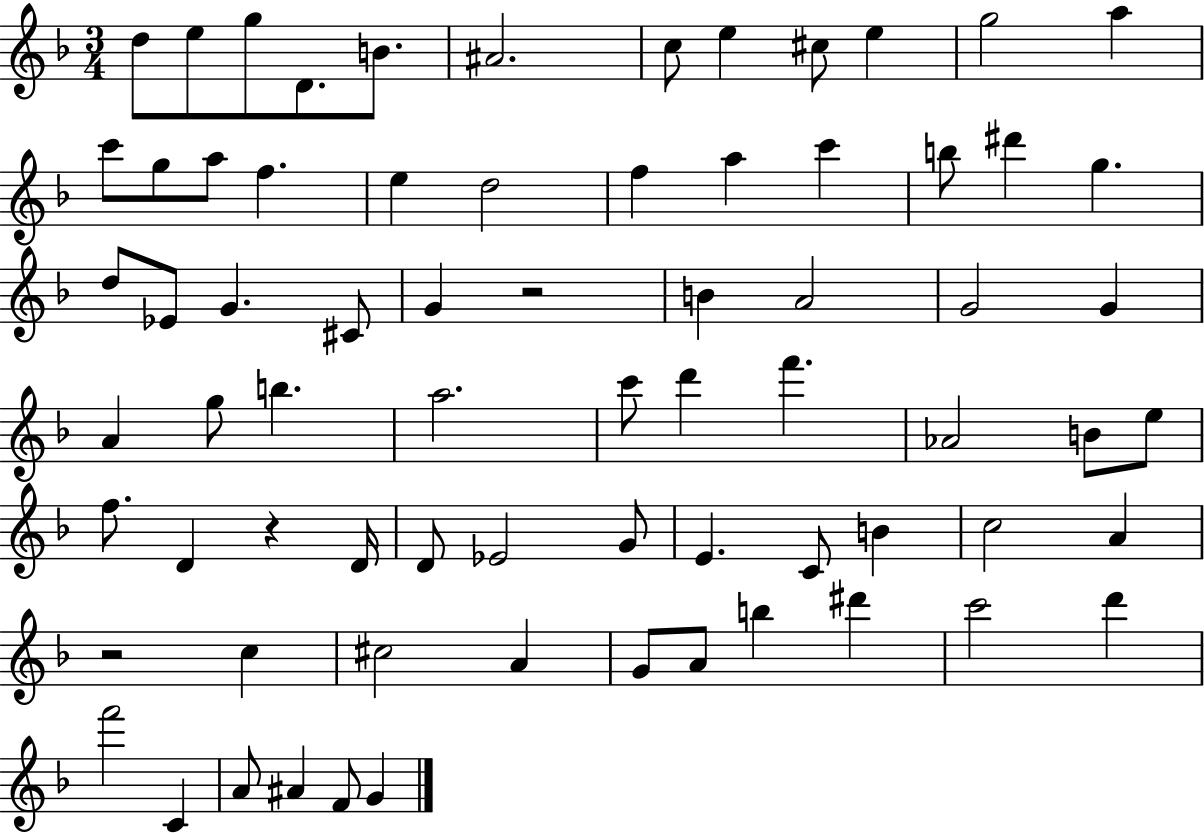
D5/e E5/e G5/e D4/e. B4/e. A#4/h. C5/e E5/q C#5/e E5/q G5/h A5/q C6/e G5/e A5/e F5/q. E5/q D5/h F5/q A5/q C6/q B5/e D#6/q G5/q. D5/e Eb4/e G4/q. C#4/e G4/q R/h B4/q A4/h G4/h G4/q A4/q G5/e B5/q. A5/h. C6/e D6/q F6/q. Ab4/h B4/e E5/e F5/e. D4/q R/q D4/s D4/e Eb4/h G4/e E4/q. C4/e B4/q C5/h A4/q R/h C5/q C#5/h A4/q G4/e A4/e B5/q D#6/q C6/h D6/q F6/h C4/q A4/e A#4/q F4/e G4/q